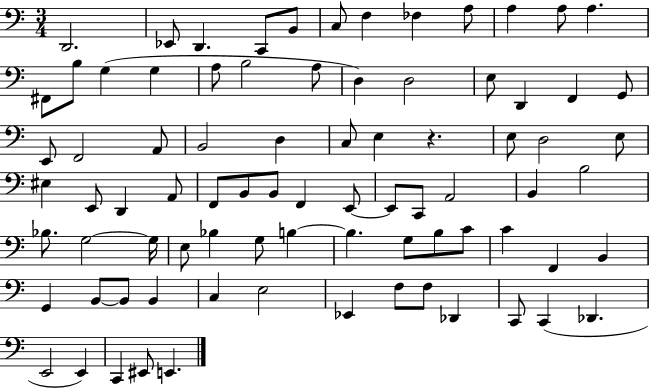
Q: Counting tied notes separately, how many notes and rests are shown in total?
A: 82